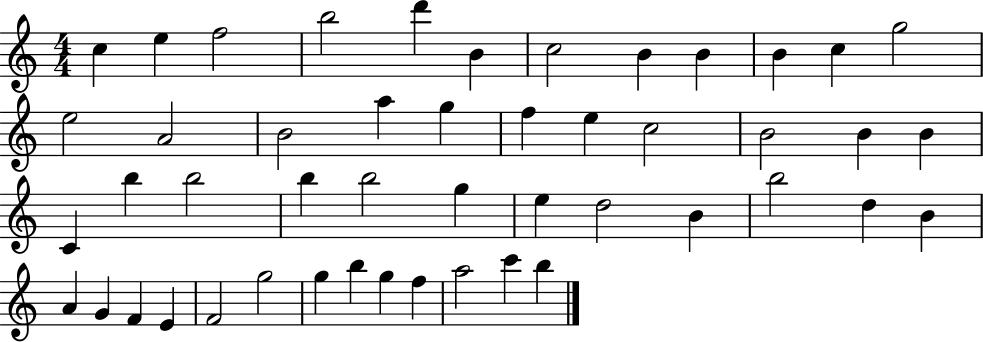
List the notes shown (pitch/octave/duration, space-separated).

C5/q E5/q F5/h B5/h D6/q B4/q C5/h B4/q B4/q B4/q C5/q G5/h E5/h A4/h B4/h A5/q G5/q F5/q E5/q C5/h B4/h B4/q B4/q C4/q B5/q B5/h B5/q B5/h G5/q E5/q D5/h B4/q B5/h D5/q B4/q A4/q G4/q F4/q E4/q F4/h G5/h G5/q B5/q G5/q F5/q A5/h C6/q B5/q